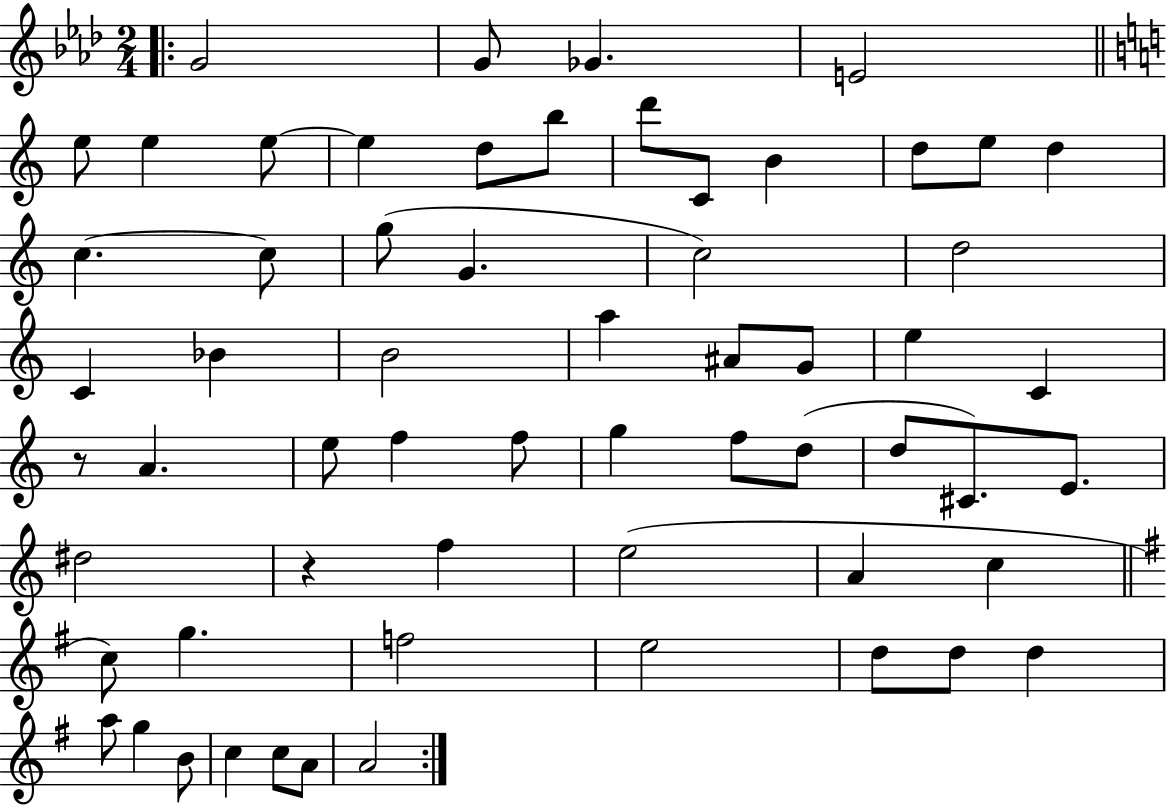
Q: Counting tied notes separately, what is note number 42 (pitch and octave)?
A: F5